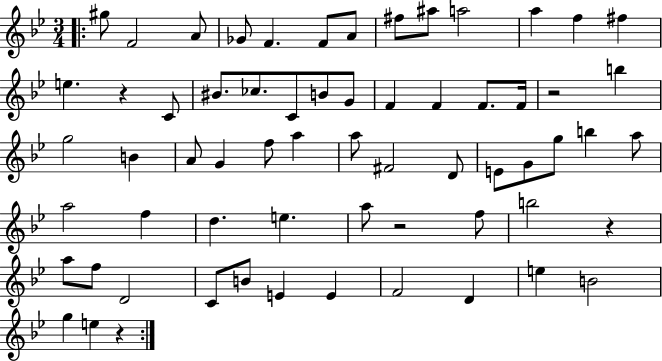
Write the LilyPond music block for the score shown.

{
  \clef treble
  \numericTimeSignature
  \time 3/4
  \key bes \major
  \repeat volta 2 { \bar ".|:" gis''8 f'2 a'8 | ges'8 f'4. f'8 a'8 | fis''8 ais''8 a''2 | a''4 f''4 fis''4 | \break e''4. r4 c'8 | bis'8. ces''8. c'8 b'8 g'8 | f'4 f'4 f'8. f'16 | r2 b''4 | \break g''2 b'4 | a'8 g'4 f''8 a''4 | a''8 fis'2 d'8 | e'8 g'8 g''8 b''4 a''8 | \break a''2 f''4 | d''4. e''4. | a''8 r2 f''8 | b''2 r4 | \break a''8 f''8 d'2 | c'8 b'8 e'4 e'4 | f'2 d'4 | e''4 b'2 | \break g''4 e''4 r4 | }
}